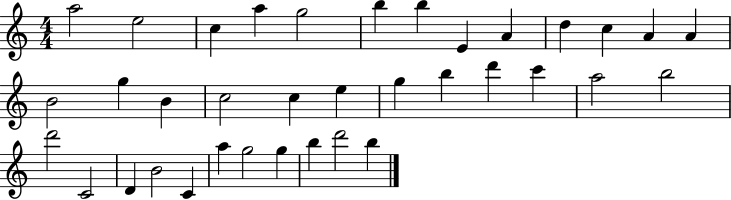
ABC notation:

X:1
T:
M:4/4
L:1/8
K:C
a4 e4 | c2 a2 g4 | b2 b2 E2 A2 | d2 c2 A2 A2 |
B4 g2 B2 | c4 c2 e2 | g2 b2 d'2 c'2 | a4 b4 |
d'4 C4 | D2 B4 C2 | a2 g4 g2 | b2 d'4 b2 |]